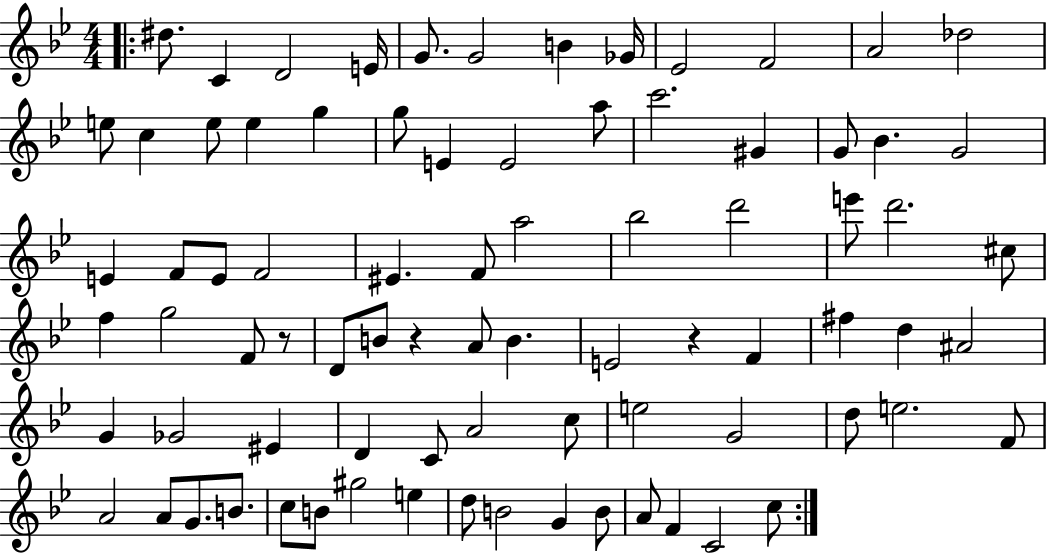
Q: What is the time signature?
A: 4/4